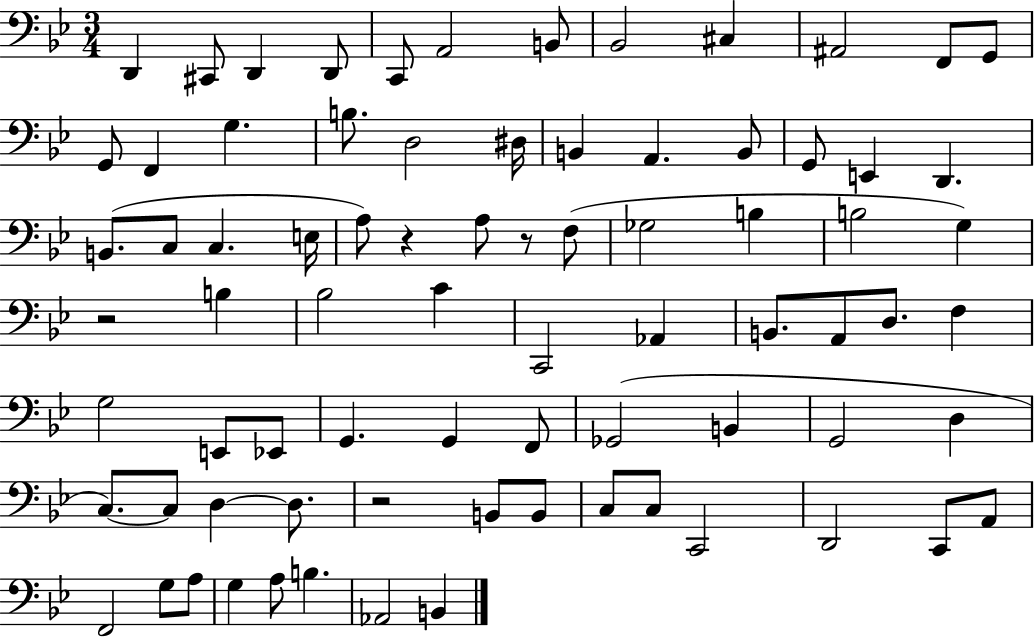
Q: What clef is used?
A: bass